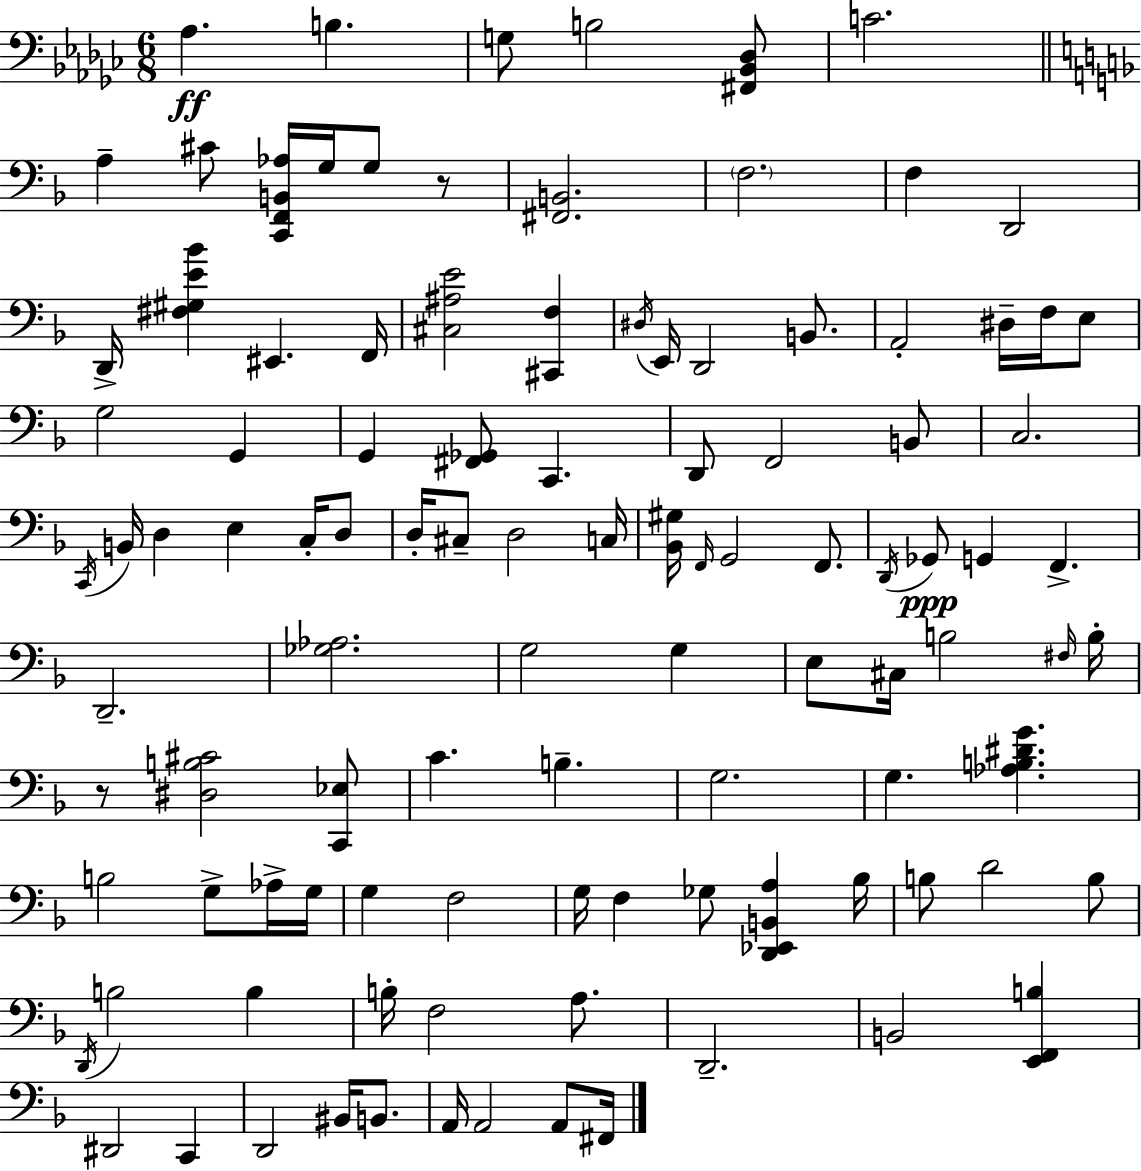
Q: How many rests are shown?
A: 2